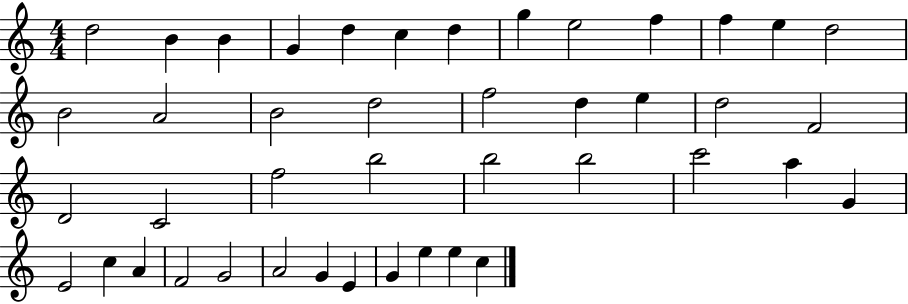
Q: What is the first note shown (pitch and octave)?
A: D5